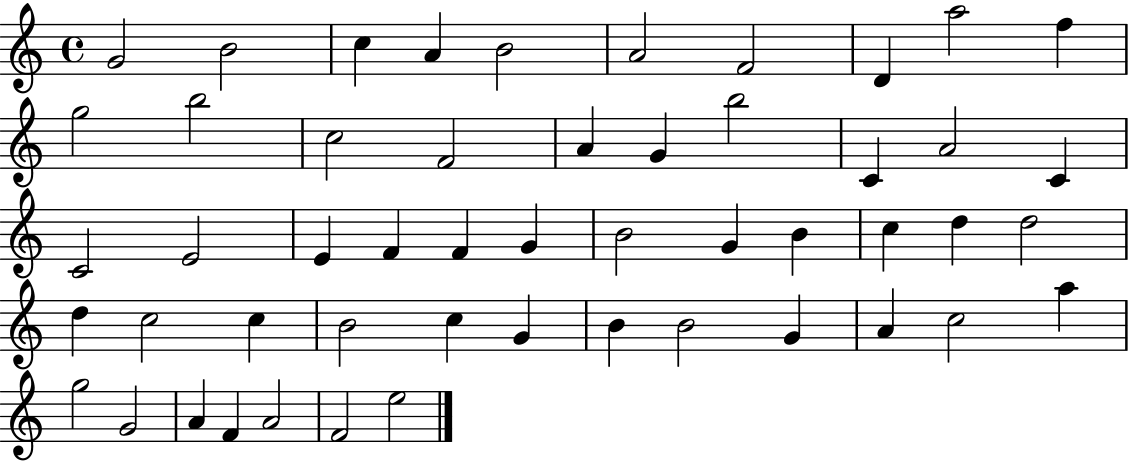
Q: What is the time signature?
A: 4/4